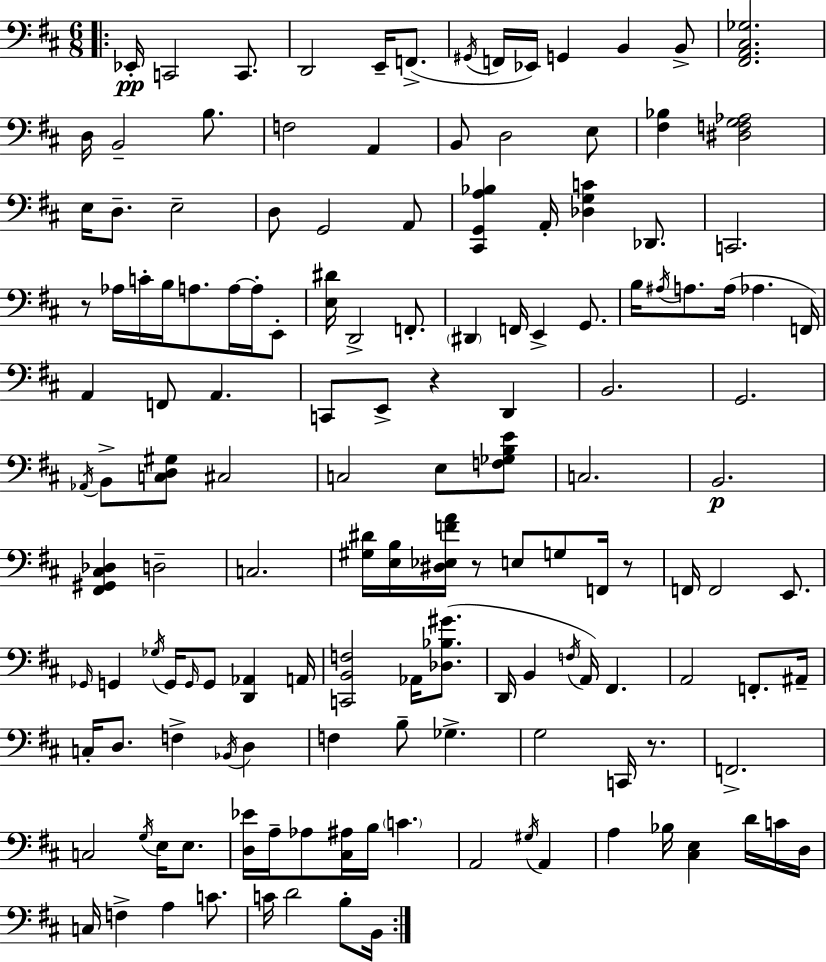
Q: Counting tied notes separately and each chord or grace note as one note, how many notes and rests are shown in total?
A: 145